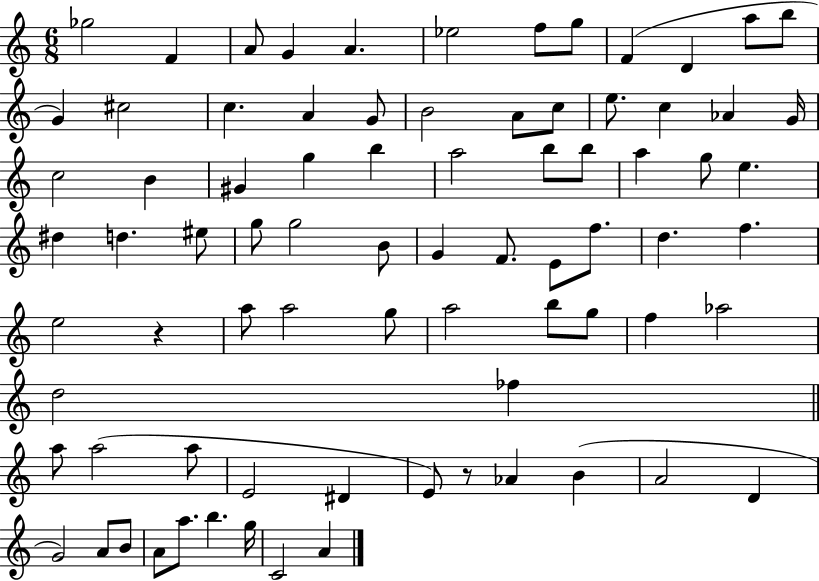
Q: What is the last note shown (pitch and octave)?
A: A4